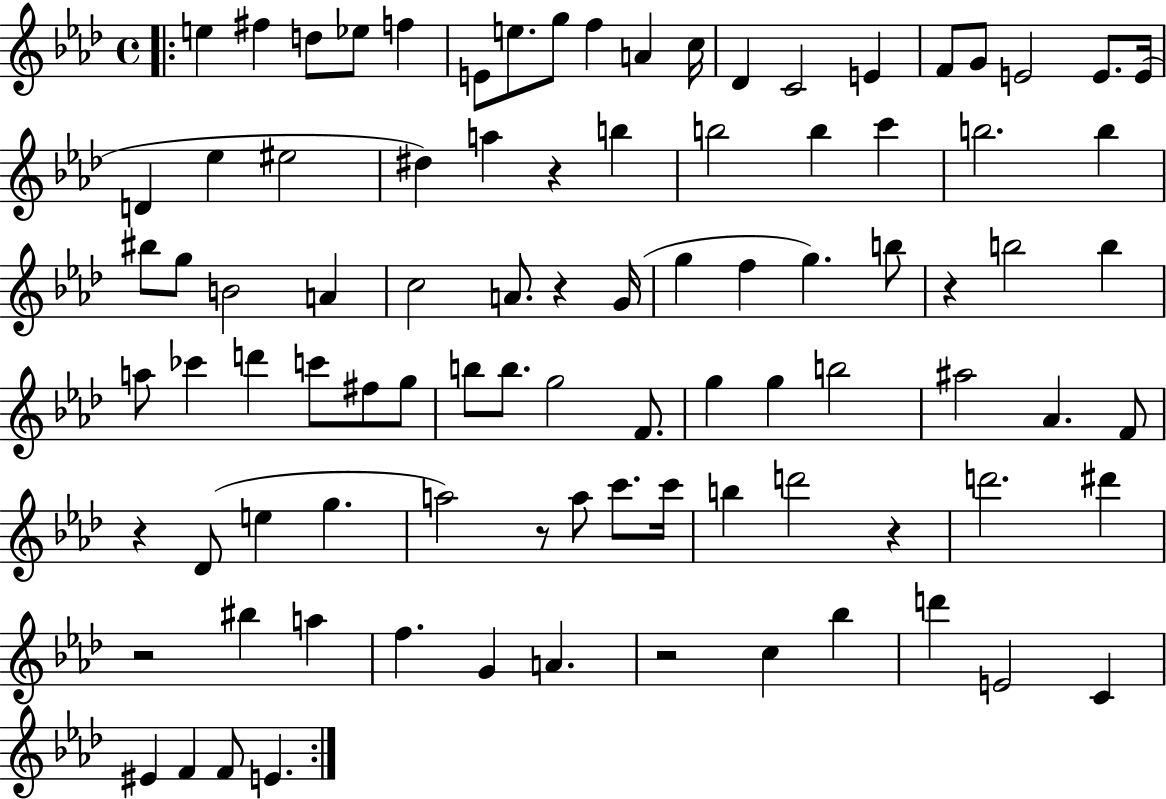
X:1
T:
M:C
L:1/8
K:Ab
|: =e2 ^f2 =d _e =f2 | =E =e3/2 g f2 =A2 c/2 | D2 C4 =E2 | F G =E4 =E3/2 (=E/2 |
=D2 e2 ^e4 | ^d2) =a2 z2 =b2 | =b4 =b2 c'2 | =b6 =b2 |
^b g =B4 =A2 | c4 =A3/2 z2 (G/2 | g2 f2 g3) =b | z2 =b4 =b2 |
=a _c'2 =d'2 =c' ^f g | =b =b3/2 g4 F3/2 | g2 g2 =b4 | ^a4 _A3 F |
z2 (D =e2 g3 | =a4) z =a c'3/2 c'/2 | =b2 =d'4 z2 | =d'6 ^d'2 |
z4 ^b2 =a2 | f3 G2 =A3 | z4 c2 b2 | =d'2 =E4 C2 |
^E2 F2 F =E3 :|